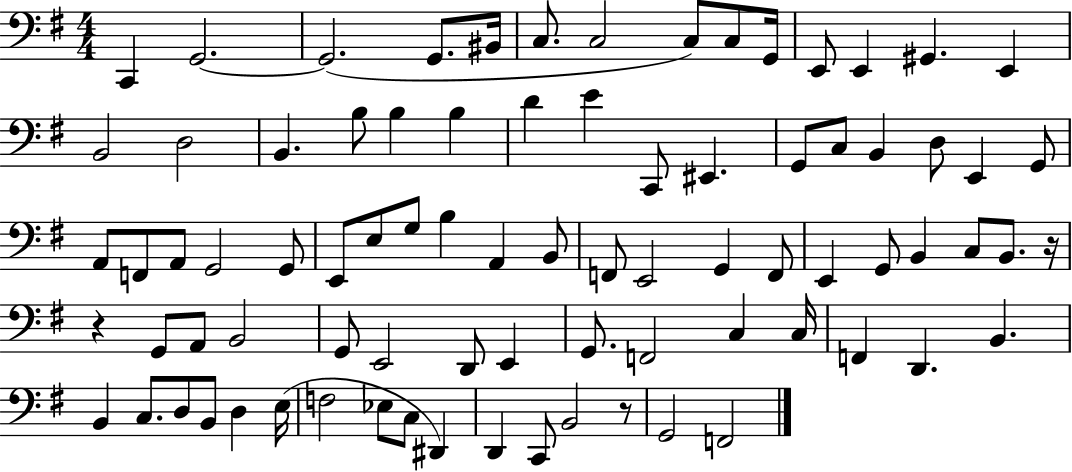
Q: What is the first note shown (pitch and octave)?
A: C2